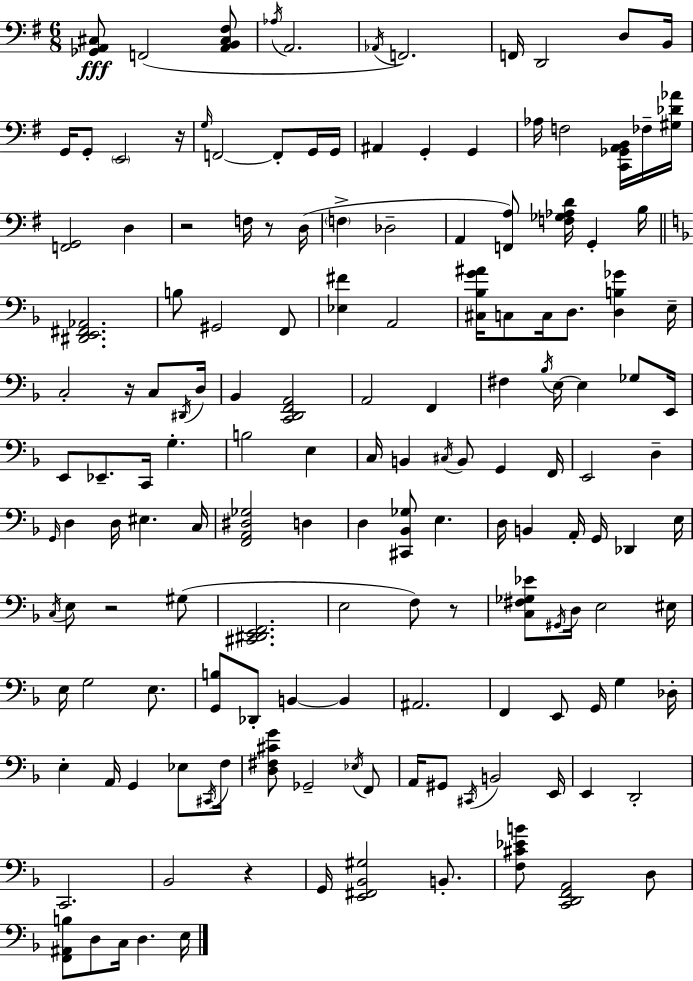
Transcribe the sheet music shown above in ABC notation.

X:1
T:
M:6/8
L:1/8
K:Em clef=bass
!fff![_G,,A,,^C,] (=F,,4 [A,,B,,^C,^F,] | {/_A,/2} =A,,6 | {/_A,,/2} =F,,6) | =F,,/2 D,,4 D, B,,/2 |
G,,/2 .G,, E,,4 z/2 | {G,/2} =F,,4- .=F,, G,,/2 G,,/2 | ^A,,2 .G,,2 G,,2 | _A,/2 =F,4 [C,,_G,,=A,,B,,]/2 !tenuto!_F,/2 [^G,_D_A]/2 |
[=F,,G,,]4 D,2 | z4 =F,/2 z (D,/2 | !accent!=F,2 !tenuto!_D,4 | A,,2 [=F,,A,]) [=F,_G,_A,D]/2 .=G,,2 B,/2 ||
K:Dm clef=bass
[^D,,E,,^F,,_A,,]6 | =B, ^G,,4 F,, | [_E,^F]2 A,,4 | [^C,B,G^A]/2 =C, =C,/2 D,3/2 [D,=B,_G]2 !tenuto!E,/2 |
.C,4 z/2 C, {/^D,,/2} =D,/2 | B,,2 [C,,D,,F,,A,,]4 | A,,4 F,,2 | ^F,2 {/B,/2} E,/2- E,2 _G, E,,/2 |
E,, !tenuto!_E,,3/2 C,,/2 .G,3 | =B,4 E,2 | C,/2 =B,,2 {/^C,/2} =B,, G,,2 F,,/2 | E,,4 !tenuto!D,2 |
{G,,/2} D,2 D,/2 ^E,3 C,/2 | [F,,A,,^D,_G,]4 =D,2 | D,2 [^C,,B,,_G,] E,3 | D,/2 =B,,2 .A,,/2 G,,/2 _D,,2 E,/2 |
{/C,/2} E, z4 (^G, | [^C,,^D,,E,,F,,]6 | E,4 F,) z | [C,^F,_G,_E] {/^G,,/2} D,/2 =E,4 ^E,/2 |
E,/2 G,4 E,3/2 | [G,,=B,] ._D,, =B,,2- =B,,2 | ^A,,6 | F,,2 E,, G,,/2 G,2 ._D,/2 |
.E,2 A,,/2 G,,2 _E, {/^C,,/2} F,/2 | [D,^F,^CG] !tenuto!_G,,4 {/_E,/2} =F,, | A,,/2 ^G,, {/^C,,/2} =B,,4 E,,/2 | E,,2 .D,,4 |
C,,6 | B,,4 z2 | G,,/2 [E,,^F,,B,,^G,]4 .=B,,3/2 | [F,^C_E=B] [=C,,D,,F,,A,,]4 D, |
[F,,^A,,=B,] D, C,/2 D,3 E,/2 |]